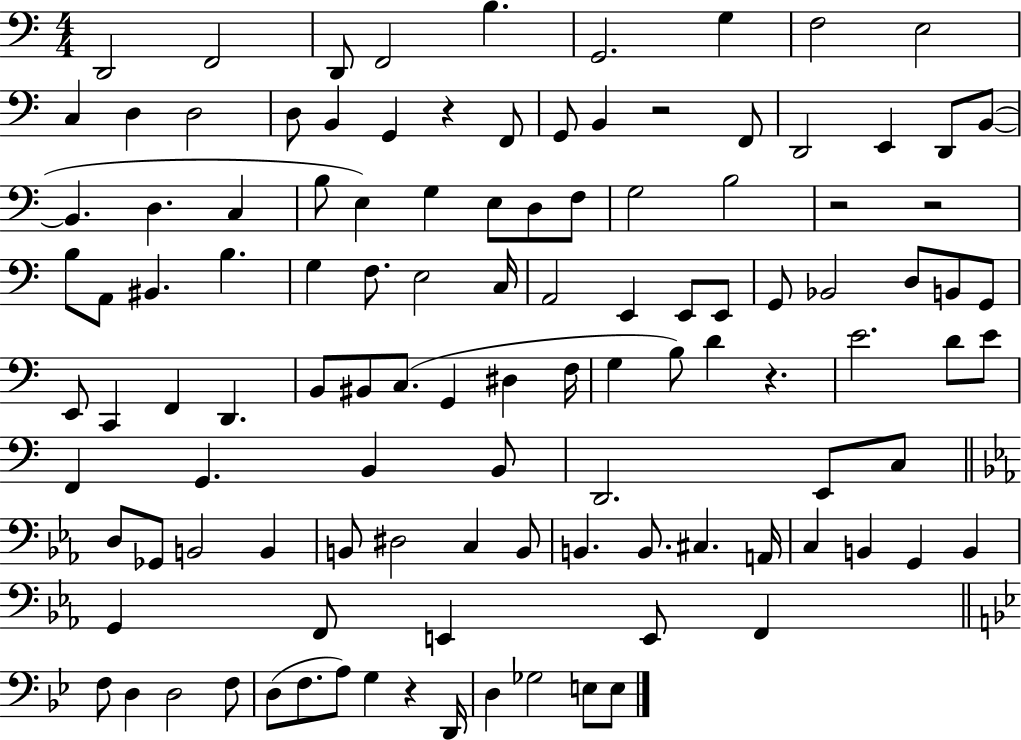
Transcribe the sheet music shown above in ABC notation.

X:1
T:
M:4/4
L:1/8
K:C clef=bass
D,,4 F,,4 | D,, F,,4 B,3 | G,,6 G,2 | F,4 E,4 |
C,2 D,2 D,4 | D, B,,2 G,,2 z2 F,, | G,, B,,2 z4 F,, | D,,4 E,,2 D,, (B,,- |
B,,3 D,3 C,2 | B, E,2) G,2 E, D, F, | G,4 B,4 | z4 z4 |
B, A,, ^B,,3 =B,3 | G,2 F,3/2 E,4 C,/2 | A,,4 E,,2 E,, E,, | G,, _B,,4 D, =B,, G,, |
E,, C,,2 F,,2 D,,3 | B,, ^B,, (C,3/2 G,,2 ^D,2 F,/2 | G,2 B,) D2 z3 | E6 D E |
F,,2 G,,3 B,,2 B,, | D,,6 E,, C, ||
K:Eb clef=bass
D, _G,, =B,,4 =B,,2 | =B,, ^D,4 C,2 =B,, | =B,,3 =B,,3/2 ^C,3 =A,,/2 | C,2 =B,,2 G,,2 =B,,2 |
G,,2 F,, =E,,2 =E,, F,,2 ||
K:Bb clef=bass
F, D,2 D,4 F, | (D, F,3/2 A,) G,2 z2 D,,/2 | D,2 _G,4 =E, =E, |]